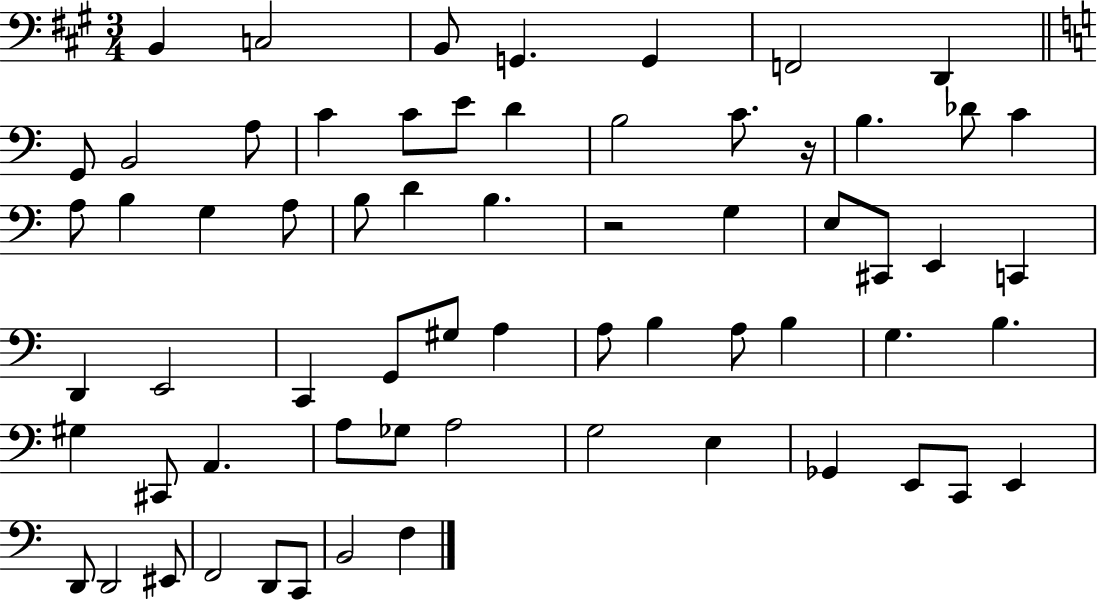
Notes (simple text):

B2/q C3/h B2/e G2/q. G2/q F2/h D2/q G2/e B2/h A3/e C4/q C4/e E4/e D4/q B3/h C4/e. R/s B3/q. Db4/e C4/q A3/e B3/q G3/q A3/e B3/e D4/q B3/q. R/h G3/q E3/e C#2/e E2/q C2/q D2/q E2/h C2/q G2/e G#3/e A3/q A3/e B3/q A3/e B3/q G3/q. B3/q. G#3/q C#2/e A2/q. A3/e Gb3/e A3/h G3/h E3/q Gb2/q E2/e C2/e E2/q D2/e D2/h E#2/e F2/h D2/e C2/e B2/h F3/q